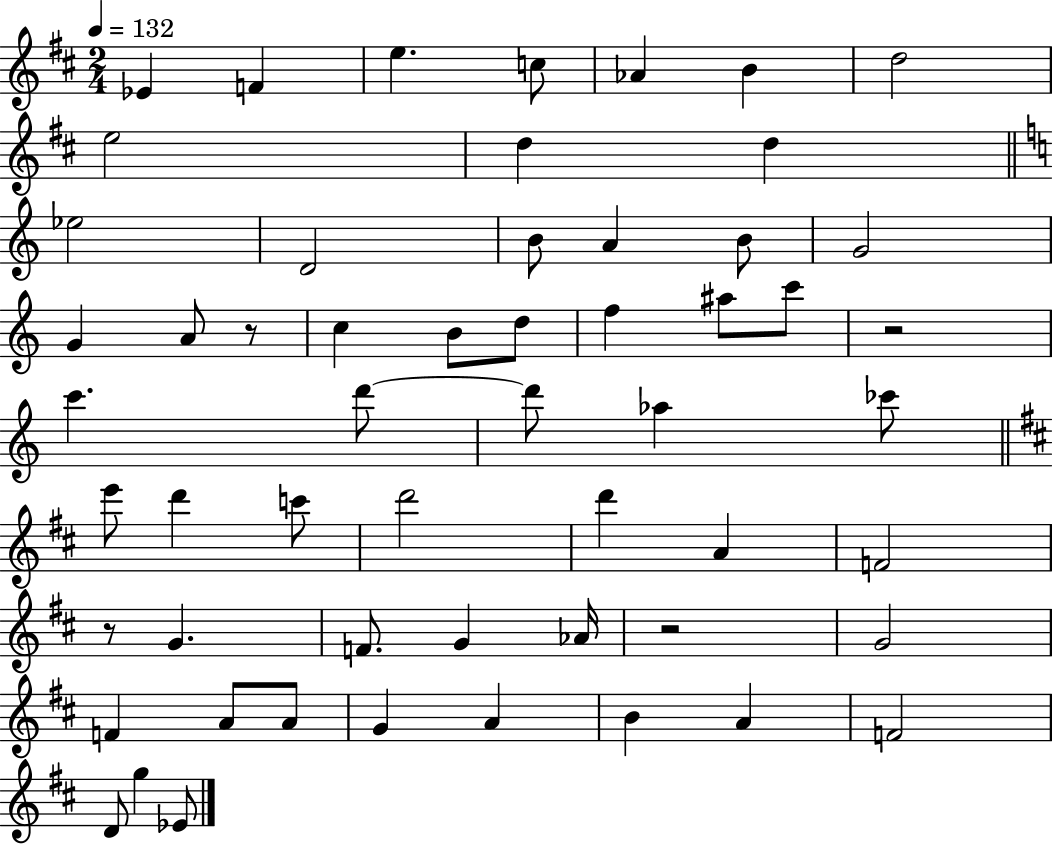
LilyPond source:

{
  \clef treble
  \numericTimeSignature
  \time 2/4
  \key d \major
  \tempo 4 = 132
  ees'4 f'4 | e''4. c''8 | aes'4 b'4 | d''2 | \break e''2 | d''4 d''4 | \bar "||" \break \key c \major ees''2 | d'2 | b'8 a'4 b'8 | g'2 | \break g'4 a'8 r8 | c''4 b'8 d''8 | f''4 ais''8 c'''8 | r2 | \break c'''4. d'''8~ | d'''8 aes''4 ces'''8 | \bar "||" \break \key b \minor e'''8 d'''4 c'''8 | d'''2 | d'''4 a'4 | f'2 | \break r8 g'4. | f'8. g'4 aes'16 | r2 | g'2 | \break f'4 a'8 a'8 | g'4 a'4 | b'4 a'4 | f'2 | \break d'8 g''4 ees'8 | \bar "|."
}